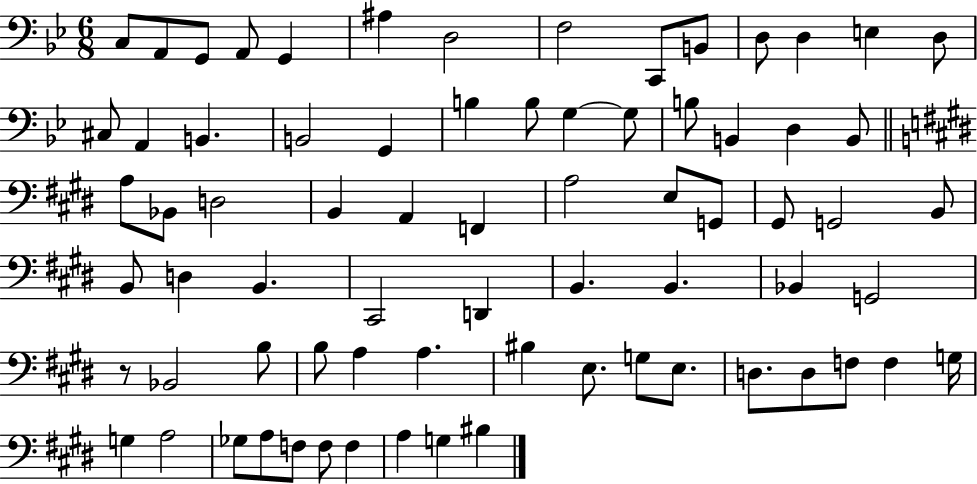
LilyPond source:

{
  \clef bass
  \numericTimeSignature
  \time 6/8
  \key bes \major
  c8 a,8 g,8 a,8 g,4 | ais4 d2 | f2 c,8 b,8 | d8 d4 e4 d8 | \break cis8 a,4 b,4. | b,2 g,4 | b4 b8 g4~ g8 | b8 b,4 d4 b,8 | \break \bar "||" \break \key e \major a8 bes,8 d2 | b,4 a,4 f,4 | a2 e8 g,8 | gis,8 g,2 b,8 | \break b,8 d4 b,4. | cis,2 d,4 | b,4. b,4. | bes,4 g,2 | \break r8 bes,2 b8 | b8 a4 a4. | bis4 e8. g8 e8. | d8. d8 f8 f4 g16 | \break g4 a2 | ges8 a8 f8 f8 f4 | a4 g4 bis4 | \bar "|."
}